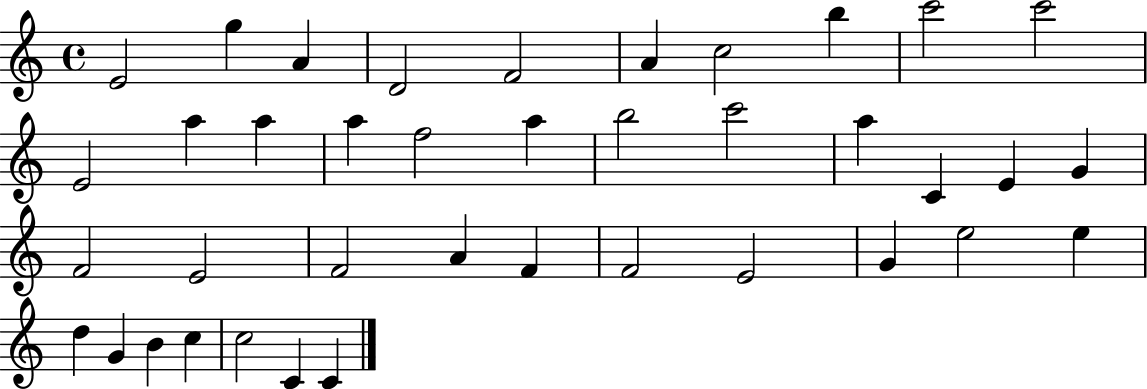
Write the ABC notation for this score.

X:1
T:
M:C
L:1/8
K:C
E4 g2 A2 | D4 F4 | A2 c4 b2 | c'4 c'4 |
E4 a2 a2 | a2 f4 a2 | b4 c'4 | a2 C2 E2 G2 |
F4 E4 | F4 A2 F2 | F4 E4 | G2 e4 e2 |
d2 G2 B2 c2 | c4 C2 C2 |]